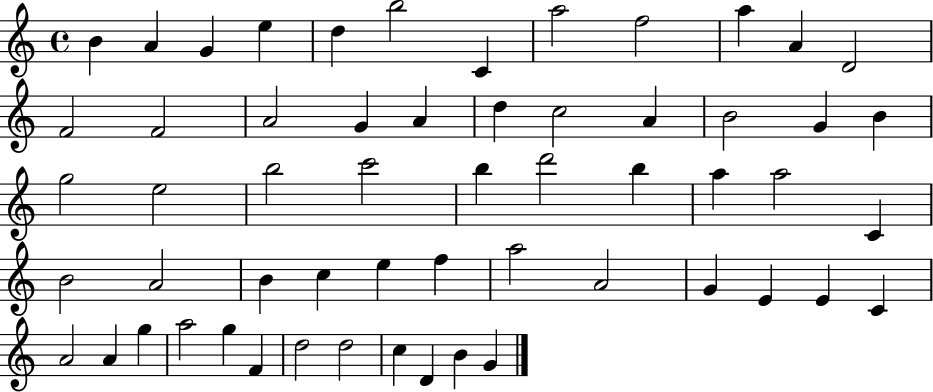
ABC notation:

X:1
T:
M:C
L:1/8
K:C
B2 A2 G2 e2 | d2 b4 C2 | a4 f4 | a2 A2 D4 |
F4 F4 | A4 G2 A2 | d2 c4 A2 | B4 G2 B2 |
g4 e4 | b4 c'4 | b2 d'4 b2 | a2 a4 C2 |
B4 A4 | B2 c2 e2 f2 | a4 A4 | G2 E2 E2 C2 |
A4 A2 g2 | a4 g2 F2 | d4 d4 | c2 D2 B2 G2 |]